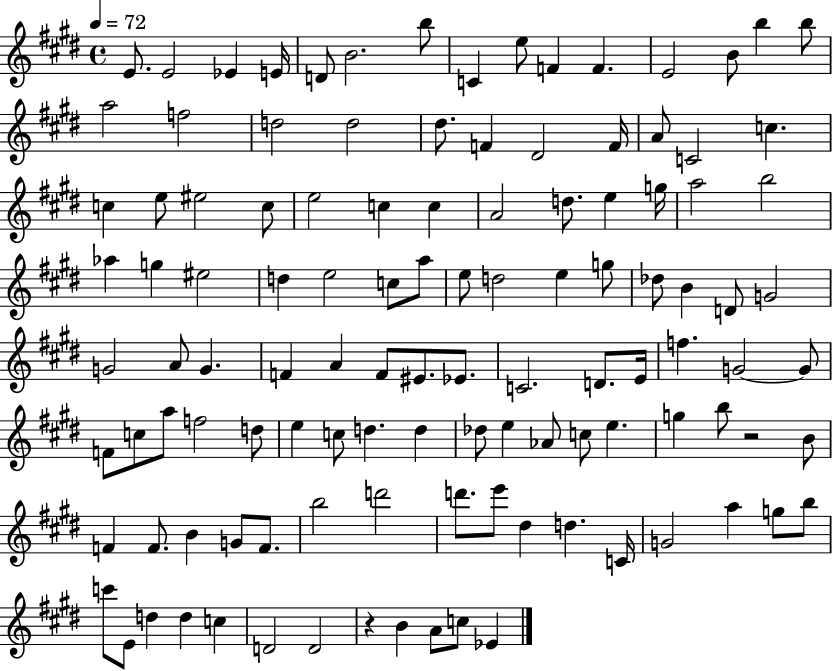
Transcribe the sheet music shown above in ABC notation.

X:1
T:
M:C
L:1/8
Q:1/4=72
K:E
E3/2 E4 _E2 =E/2 | =D B6 b | =C2 e =F2 =F3 | E4 B b2 b |
a4 =f4 | =d4 =d4 | d3/2 =F2 D4 =F/2 | A =C4 =c3 |
=c2 e ^e4 =c | e4 =c2 =c2 | A4 =d3/2 e2 =g/2 | a4 b4 |
_a2 =g2 ^e4 | =d2 e4 =c a | e =d4 e2 =g | _d B2 =D =G4 |
=G4 A =G3 | =F2 A2 =F ^E3/2 _E3/2 | =C6 =D3/2 E/2 | =f3 =G4- =G |
=F =c a =f4 =d | e2 =c =d3 =d2 | _d e2 _A =c e3 | =g2 b z4 B |
=F2 =F3/2 B2 =G =F3/2 | b4 =d'4 | =d'3/2 e' ^d2 =d3 =C/2 | =G4 a2 =g b |
=c' E =d2 =d2 =c2 | =D4 =D4 | z2 B2 A =c _E2 |]